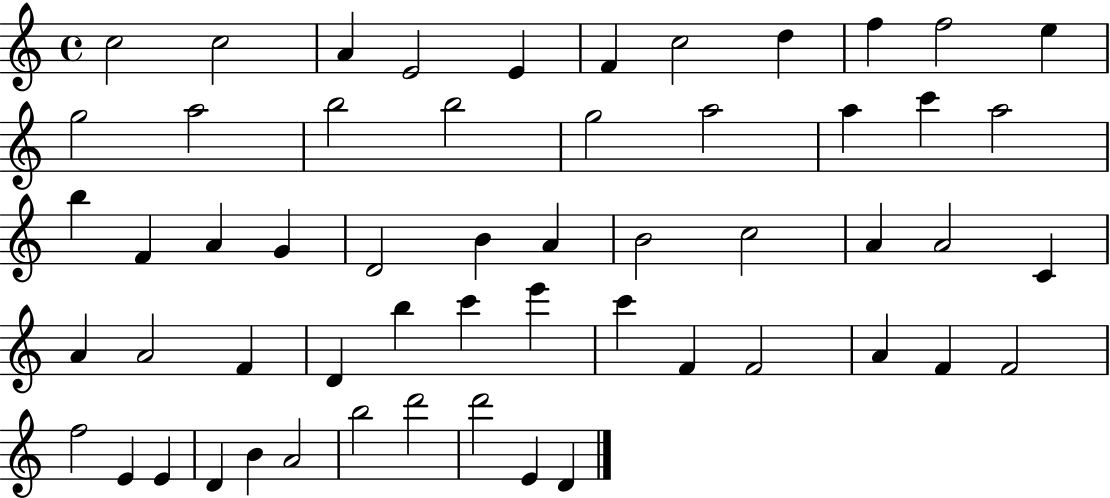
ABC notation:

X:1
T:
M:C
L:1/8
K:C
c4 c4 | A2 E4 E2 | F2 c4 d2 | f2 f4 e2 |
g4 a4 | b4 b4 | g4 a4 | a2 c'2 a4 |
b2 F2 A2 G2 | D4 B2 A2 | B4 c4 | A2 A4 C2 |
A2 A4 F2 | D2 b2 c'2 e'2 | c'2 F2 F4 | A2 F2 F4 |
f4 E2 E2 | D2 B2 A4 | b4 d'4 | d'4 E2 D2 |]